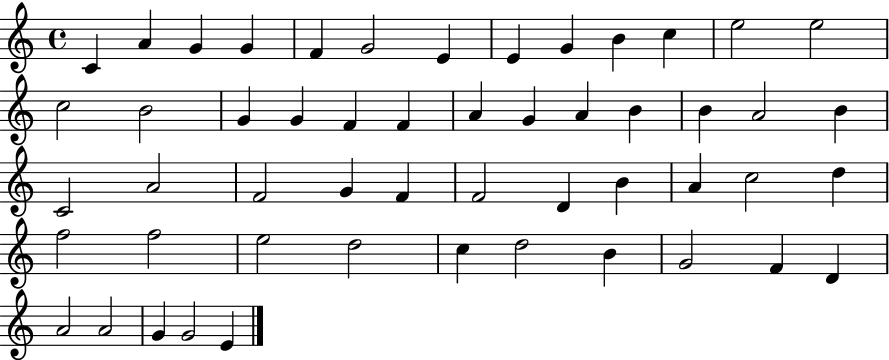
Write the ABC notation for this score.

X:1
T:
M:C
L:1/8
K:C
C2 A2 G2 G2 | F2 G4 E2 | E2 G2 B2 c2 | e4 e4 |
c4 B4 | G2 G2 F2 F2 | A2 G2 A2 B2 | B2 A4 B2 |
C4 A4 | F4 G2 F2 | F4 D2 B2 | A2 c4 d2 |
f4 f4 | e4 d4 | c2 d4 B2 | G4 F2 D2 |
A4 A4 | G2 G4 E2 |]